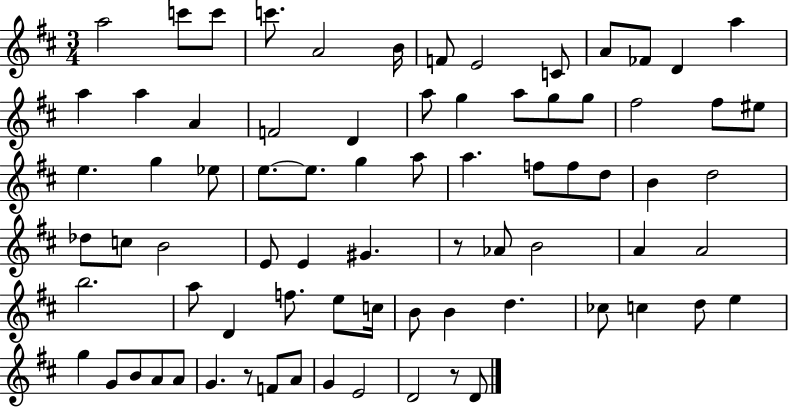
X:1
T:
M:3/4
L:1/8
K:D
a4 =c' =c' | =c'3/2 A4 B/2 | =F E4 =C | A _F D2 a2 |
a2 a2 A2 | =F4 D2 | a g2 a g g | f4 f ^e |
e3 g2 _e | e3/2- e3/2 g2 a | a3 =f =f d | B2 d4 |
_d =c B4 | E E2 ^G3 | z _A B4 | A2 A4 |
b6 | a D2 =f3/2 e =c/2 | B B2 d3 | _c =c2 d e2 |
g2 G B A A | G3 z =F A | G2 E4 | D4 z D |]